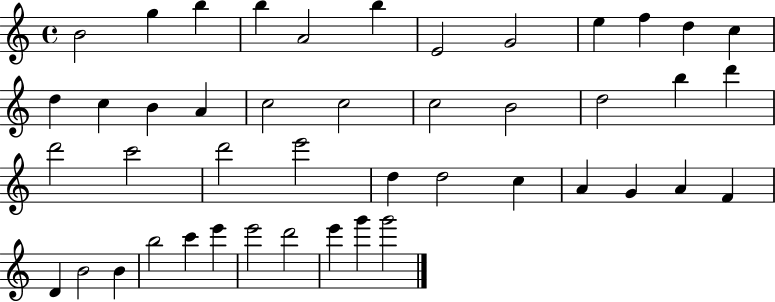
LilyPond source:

{
  \clef treble
  \time 4/4
  \defaultTimeSignature
  \key c \major
  b'2 g''4 b''4 | b''4 a'2 b''4 | e'2 g'2 | e''4 f''4 d''4 c''4 | \break d''4 c''4 b'4 a'4 | c''2 c''2 | c''2 b'2 | d''2 b''4 d'''4 | \break d'''2 c'''2 | d'''2 e'''2 | d''4 d''2 c''4 | a'4 g'4 a'4 f'4 | \break d'4 b'2 b'4 | b''2 c'''4 e'''4 | e'''2 d'''2 | e'''4 g'''4 g'''2 | \break \bar "|."
}